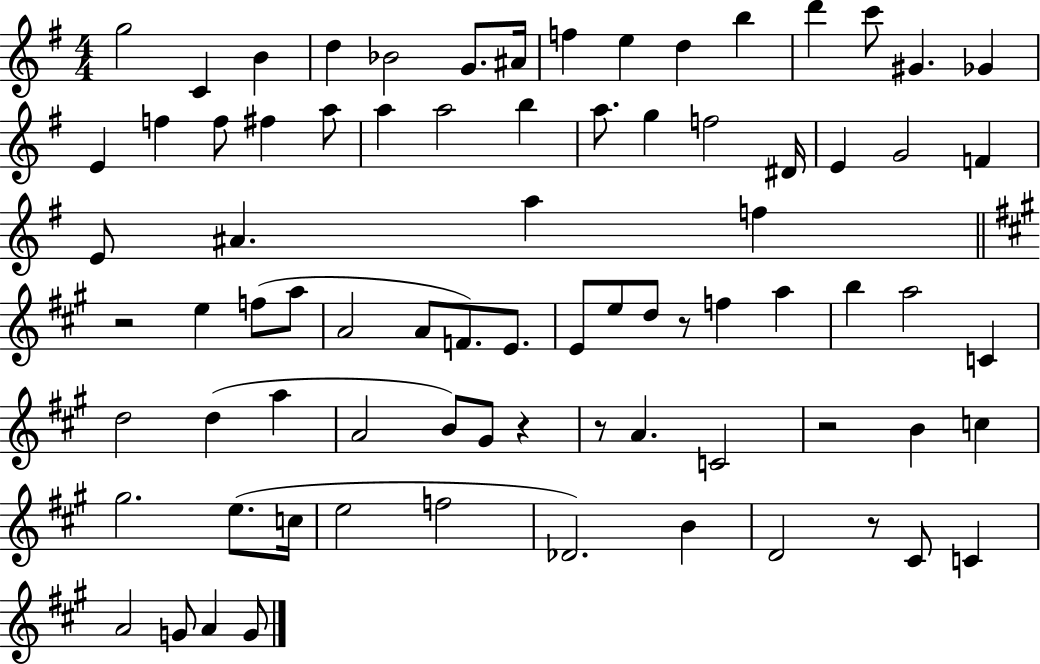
{
  \clef treble
  \numericTimeSignature
  \time 4/4
  \key g \major
  g''2 c'4 b'4 | d''4 bes'2 g'8. ais'16 | f''4 e''4 d''4 b''4 | d'''4 c'''8 gis'4. ges'4 | \break e'4 f''4 f''8 fis''4 a''8 | a''4 a''2 b''4 | a''8. g''4 f''2 dis'16 | e'4 g'2 f'4 | \break e'8 ais'4. a''4 f''4 | \bar "||" \break \key a \major r2 e''4 f''8( a''8 | a'2 a'8 f'8.) e'8. | e'8 e''8 d''8 r8 f''4 a''4 | b''4 a''2 c'4 | \break d''2 d''4( a''4 | a'2 b'8) gis'8 r4 | r8 a'4. c'2 | r2 b'4 c''4 | \break gis''2. e''8.( c''16 | e''2 f''2 | des'2.) b'4 | d'2 r8 cis'8 c'4 | \break a'2 g'8 a'4 g'8 | \bar "|."
}